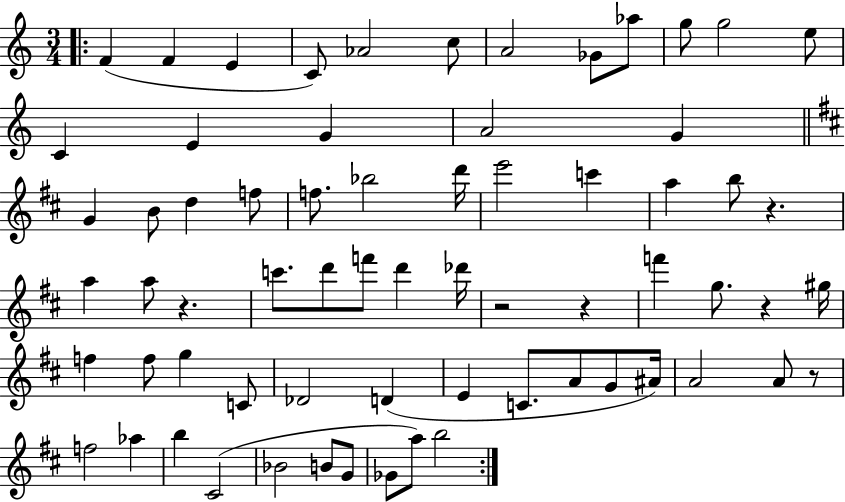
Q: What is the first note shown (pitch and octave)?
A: F4